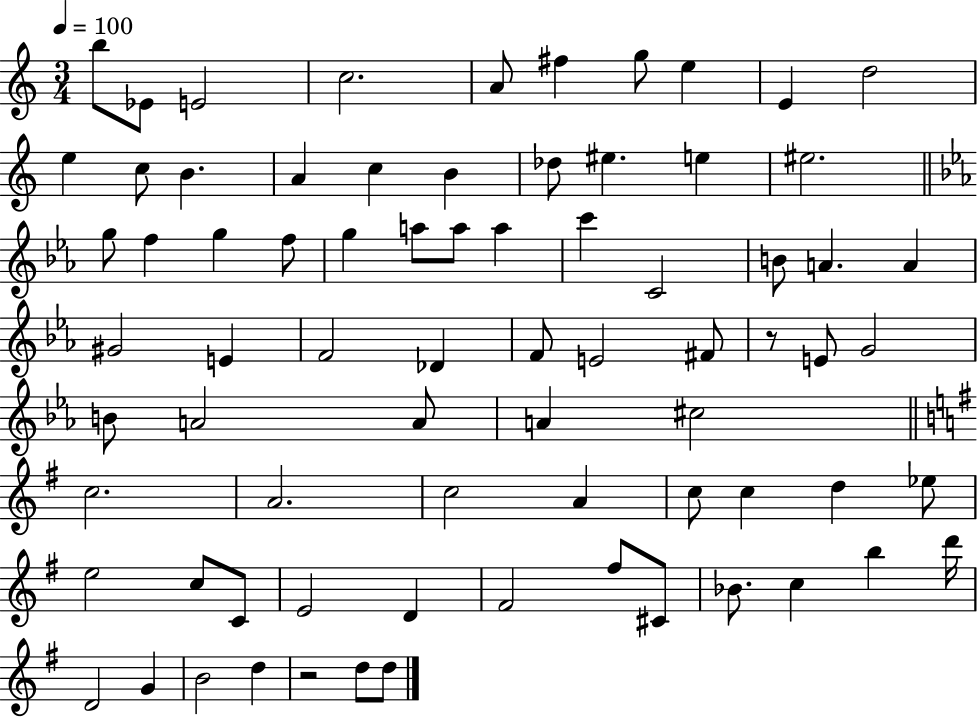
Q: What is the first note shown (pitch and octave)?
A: B5